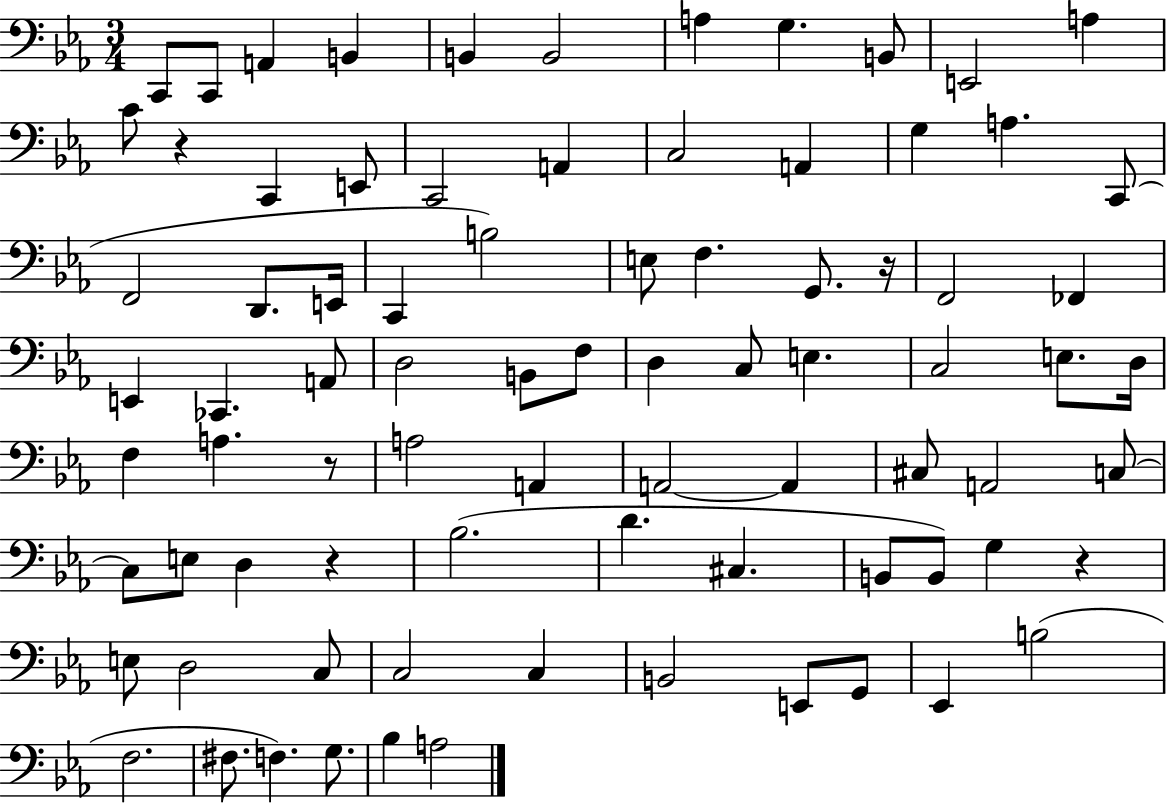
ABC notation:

X:1
T:
M:3/4
L:1/8
K:Eb clef=bass
C,, C,, =A,,2 =B,,2 | =B,,2 =B,,4 | =A,2 G,3 =B,, | =E,,4 =A,2 |
C z2 C,,2 =E,, | C,,4 =A,,2 | C,4 =A,,2 | G,2 =A,3 (C,, |
F,,4 D,,3/2 =E,,/2 | C,,2 =B,4) | =E, F,3 G,,3/2 z/2 | F,,4 _F,,2 |
=E,,2 _C,,3 =A,, | D,4 =B,, F, | D,2 C, =E,3 | C,4 =E,3/2 D,/2 |
F,2 =A,3 z | =A,4 =A,,2 | =A,,4- =A,,2 | ^C, =A,,4 =C,- |
C, =E, D,2 z2 | (B,6 | D3 ^C,3 | =B,, =B,,) G,2 z2 |
=E, D,4 C, | C,4 C,2 | =B,,4 =E,, G,, | E,,2 (=B,4 |
F,6 | ^F,3/2 =F,3) G,3/2 | B,2 =A,4 |]